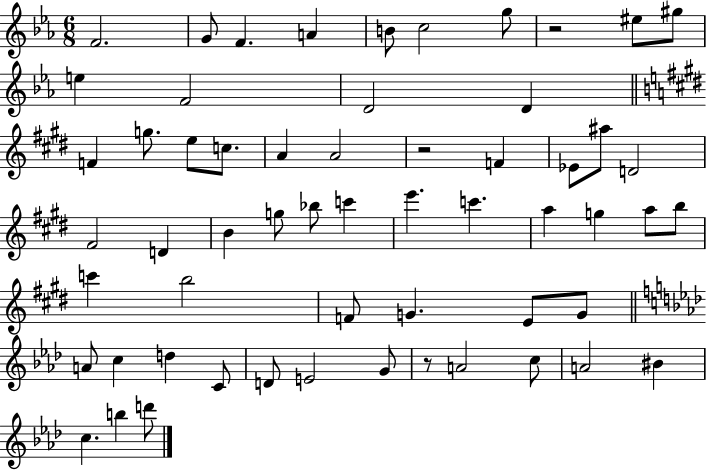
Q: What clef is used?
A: treble